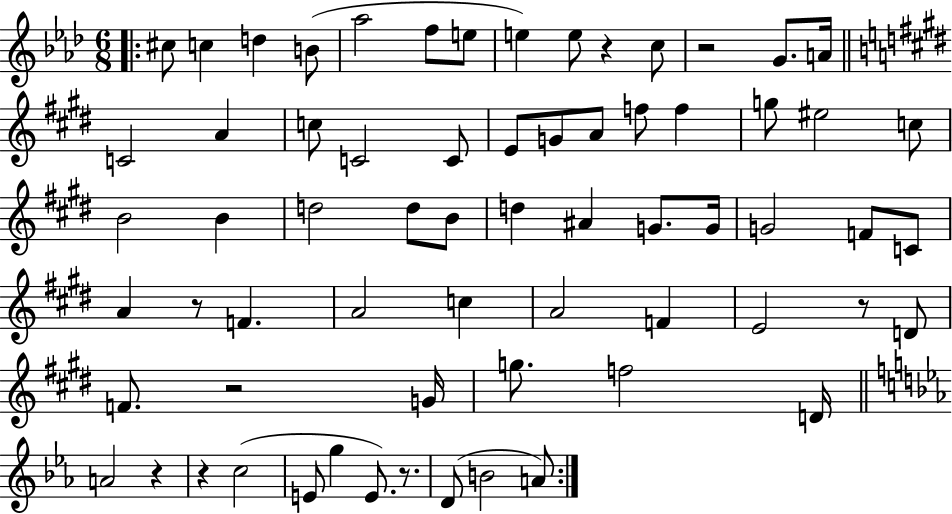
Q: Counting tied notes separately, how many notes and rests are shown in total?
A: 66